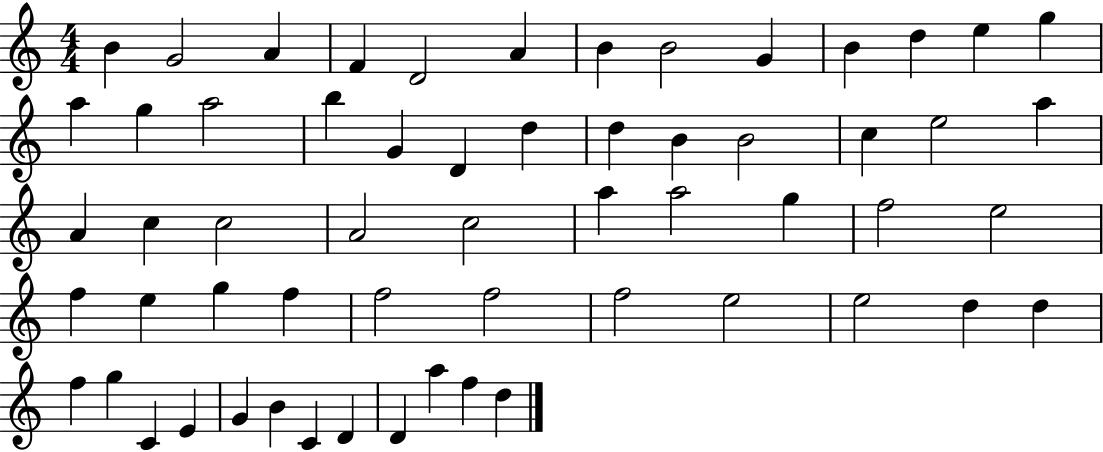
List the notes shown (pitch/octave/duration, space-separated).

B4/q G4/h A4/q F4/q D4/h A4/q B4/q B4/h G4/q B4/q D5/q E5/q G5/q A5/q G5/q A5/h B5/q G4/q D4/q D5/q D5/q B4/q B4/h C5/q E5/h A5/q A4/q C5/q C5/h A4/h C5/h A5/q A5/h G5/q F5/h E5/h F5/q E5/q G5/q F5/q F5/h F5/h F5/h E5/h E5/h D5/q D5/q F5/q G5/q C4/q E4/q G4/q B4/q C4/q D4/q D4/q A5/q F5/q D5/q